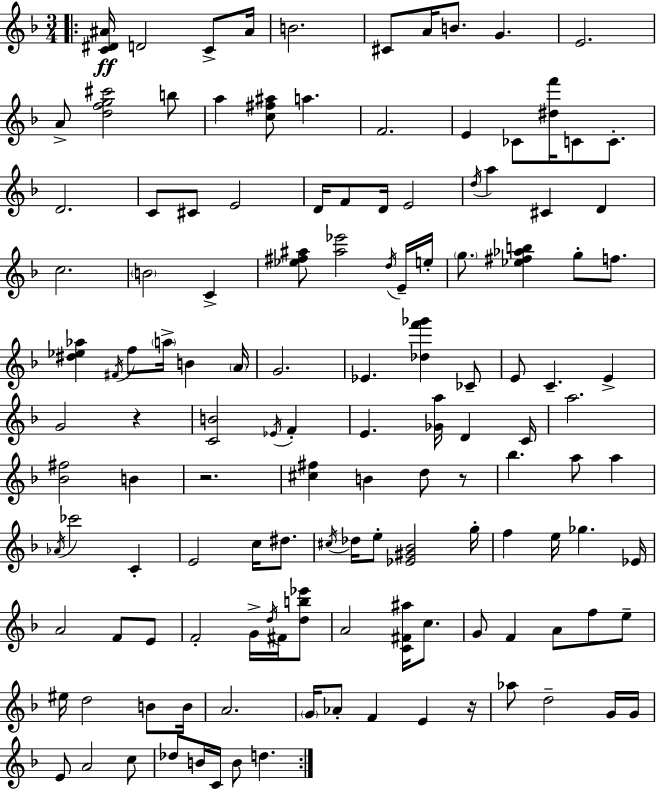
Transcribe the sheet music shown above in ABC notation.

X:1
T:
M:3/4
L:1/8
K:F
|: !ff![C^D^A]/2 =D4 !accent!C ^A/2 | =B6 | ^C A/2 =B3/2 G3 | E6 |
!accent!A [dfg^c']4 =b | a2 [c^f^a] =a3 | F6 | E2 _C [^df']/2 =C .=C3/2 |
D6 | C ^C E4 | D/2 F D/2 E4 | {/d/2} a2 ^C2 D2 |
c6 | =B4 !accent!C2 | [_e^f^a] [^a_e']4 {/d/2} !tenuto!=E/2 .=e/2 | g3/2 [_e^f_a=b]2 .g =f3/2 |
[^d_e_a]2 {/^F/2} =f !accent!=a/2 =B2 =A/2 | G6 | _E3 [_df'_g']2 !tenuto!_C | E !tenuto!C3 !accent!E2 |
G4 z2 | [C=B]4 {/_E/2} .F2 | E3 [_Ga]/2 D2 C/2 | a6 |
[B^f]4 =B2 | z6 | [^c^f]2 =B2 d z | b3 a a2 |
{/_A/2} _c'4 .=C2 | E4 c/2 ^d3/2 | {/^c/2} _d/2 .e [_E^GB]4 .=g/2 | f2 e/2 _g3 _E/2 |
A4 F E | .F4 !accent!G/2 {/d/2} ^F/2 [d=b_e'] | A4 [C^F^a]/2 c3/2 | G F2 A f !tenuto!e |
^e/2 d4 =B =B/2 | A6 | G/2 ._A F2 E2 z/2 | _a !tenuto!d4 G/2 G/2 |
E A4 c | _d =B/2 C/2 =B =d3 :|